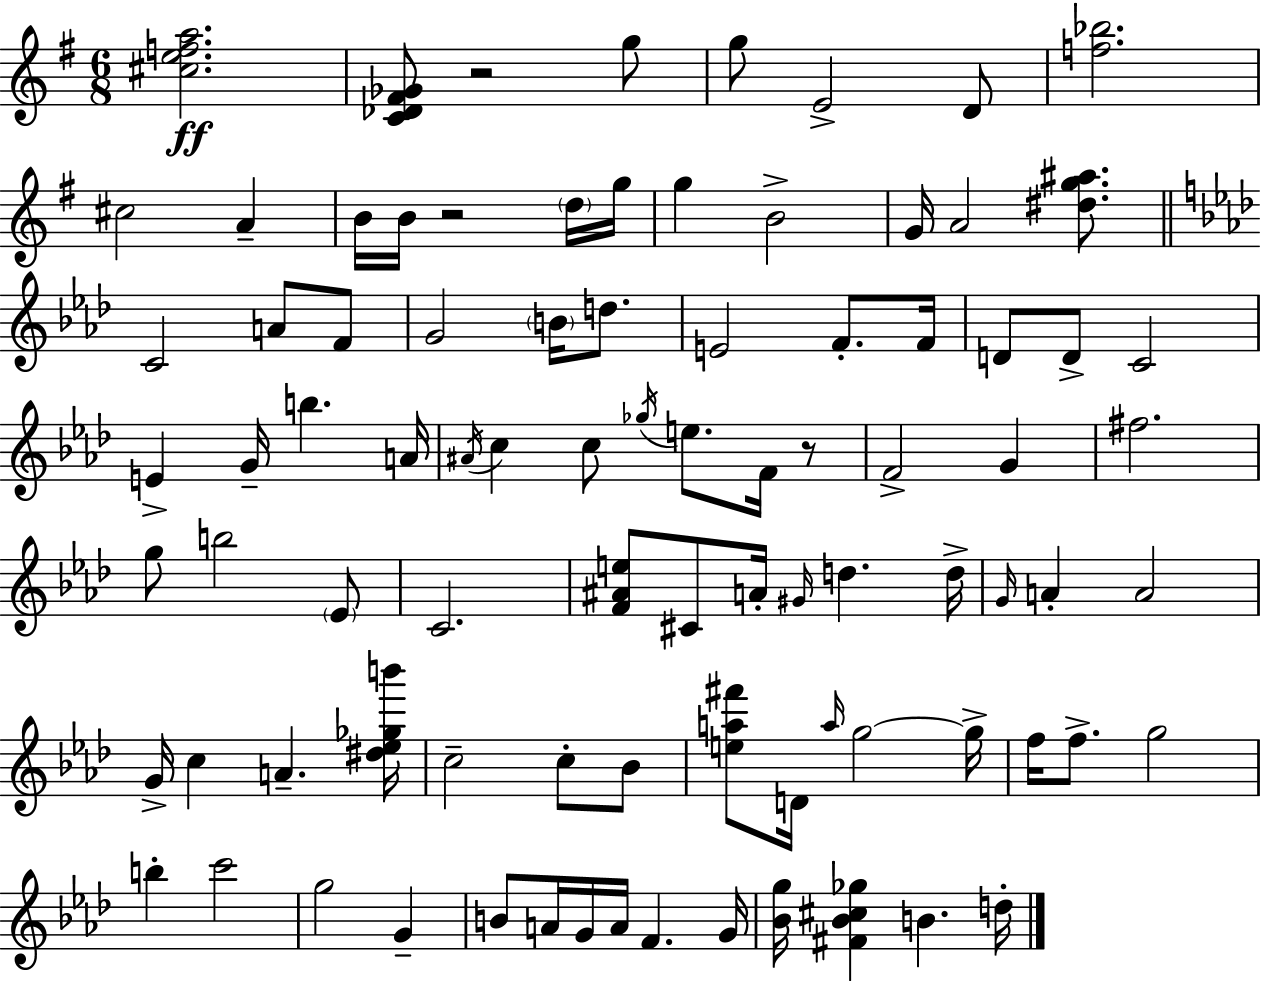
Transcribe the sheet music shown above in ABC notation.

X:1
T:
M:6/8
L:1/8
K:Em
!ff![^ce=fa]6 | [C_DF_G] z4 =g | g !accent!E4 D | [=f_b]6 |
^c4 !tenuto!A2 | B/2 B/2 z4 d/2 g/2 | g2 !accent!B4 | G/2 A4 [^dg^a]3/2 ||
K:Ab
C4 =A F | G4 =B/2 =d3/2 | =E4 .F3/2 F/2 | =D !accent!=D C4 |
!accent!=E2 !tenuto!G/2 =b3 =A/2 | {/^A/2} c2 c {/_g/2} =e3/2 F/2 z | !accent!F4 G2 | ^f6 |
g =b4 E | C6 | [F^A=e] ^C .=A/2 {^G/2} =d3 !accent!=d/2 | {G/2} .=A2 =A4 |
!accent!G/2 c2 !tenuto!=A3 [^de_g=b']/2 | !tenuto!c4 .c B | [=e=a^f'] =D/2 {=a/2} g4- !accent!g/2 | f/2 !accent!f3/2 g4 |
.=b2 c'4 | g4 !tenuto!G2 | =B =A/2 G/2 =A/2 F3 G/2 | [Bg]/2 [^FB^c_g]2 =B3 .=d/2 |]